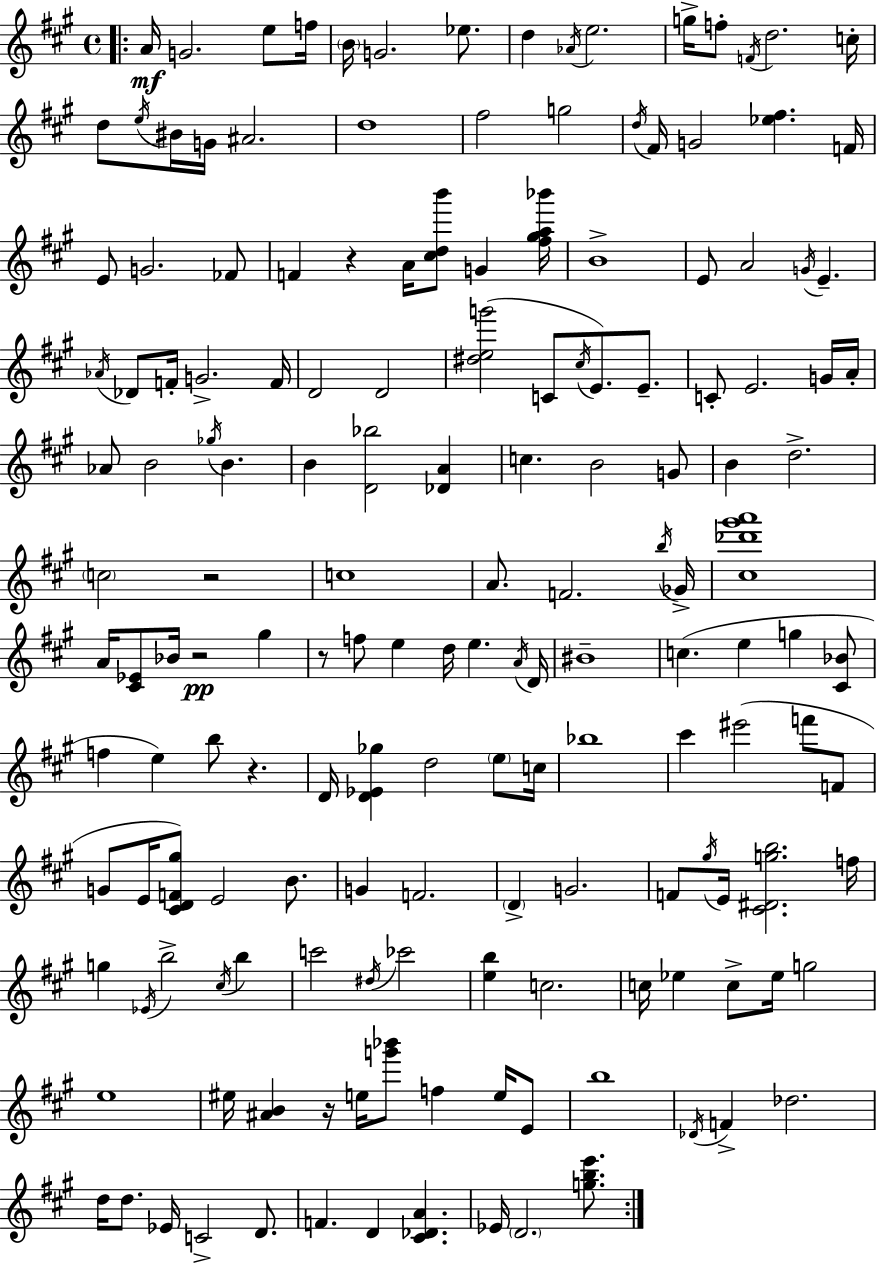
X:1
T:
M:C
L:1/8
K:A
|: !mf!A/2 =G6 e =f/2 | B/2 =G6 _e3/2 | d2 {/_A/2} e6 | !accent!=g/2 .=f {/=F/2} d6 .=c/2 |
d {/e/2} ^B/2 =G/2 ^A6 | d8 | f4 =g4 | {/d/2} F/2 =G4 [_ef]3 =F/2 |
E =G6 _F | =F2 z2 A/2 [cdb'] =G2 [^f^ga_b']/2 | !accent!B8 | E A4 {/=G/2} !tenuto!E3 |
{/_A/2} _D .=F/2 !accent!=G6 =F/2 | D4 D4 | ([^de=g']4 =C {/^c/2} E3/2) !tenuto!E3/2 | .=C E6 =G/2 .A/2 |
_A B4 {/_g/2} B3 | B2 [D_b]4 [_DA]2 | =c3 B4 =G | B2 !accent!d6 |
=c4 z4 | =c8 | A3/2 =F6 {/b/2} !accent!_G/2 | [c_d'g'a']8 |
A/2 [C_E] _B/2 !pp!z4 g2 | z =f e2 d/2 e3 {/A/2} D/2 | !tenuto!^B8 | (=c3 e2 =g2 [^C_B] |
=f2 e2) b z3 | D/2 [D_E_g]2 d4 =e =c/2 | _b8 | c'2 (^e'4 =f' =F |
=G E/2 [CD=F^g]) E4 B3/2 | =G2 =F6 | !accent!D2 =G6 | =F {/g/2} E/2 [C^D=gb]6 =f/2 |
=g2 {/_E/2} !accent!b4 {/c/2} b2 | =c'4 {/^d/2} _c'4 | [eb]2 =c6 | =c/2 _e2 !accent!=c _e/2 =g4 |
e8 | ^e/2 [^AB]2 z/2 =e/2 [=g'_b'] =f2 =e/2 =E | b8 | {/_D/2} !accent!=F2 _d6 |
d/2 d3/2 _E/2 !accent!=C4 D3/2 | =F3 D2 [C_DA]3 | _E/2 D6 [=gb=e']3/2 :|